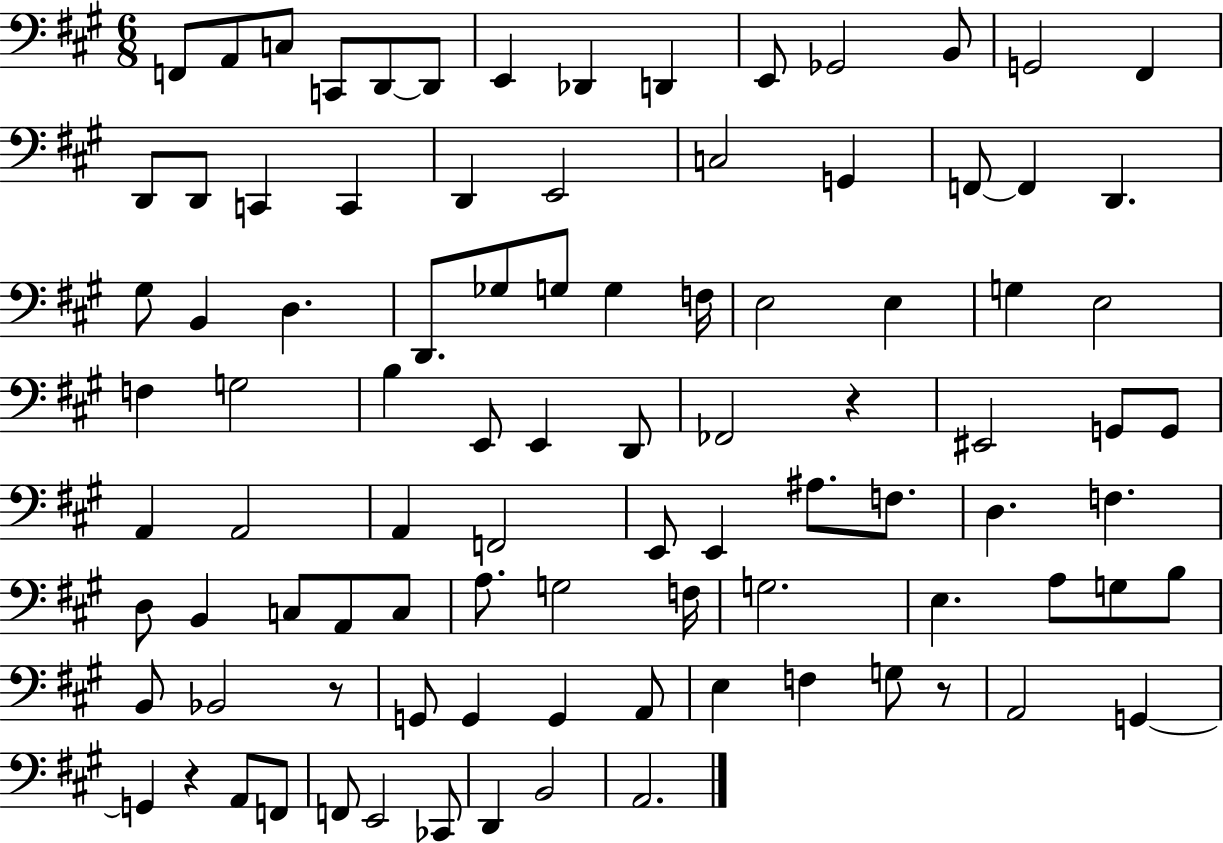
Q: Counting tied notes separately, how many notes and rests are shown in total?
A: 94